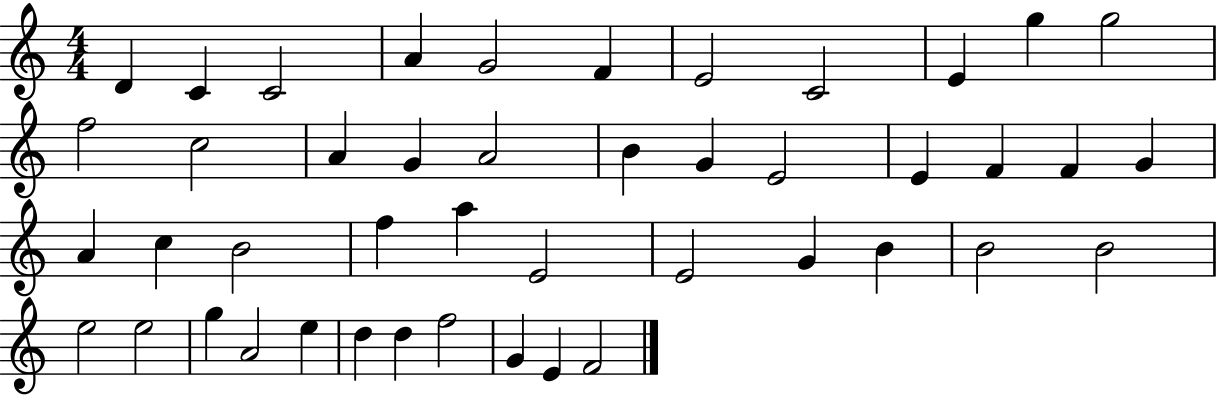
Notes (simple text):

D4/q C4/q C4/h A4/q G4/h F4/q E4/h C4/h E4/q G5/q G5/h F5/h C5/h A4/q G4/q A4/h B4/q G4/q E4/h E4/q F4/q F4/q G4/q A4/q C5/q B4/h F5/q A5/q E4/h E4/h G4/q B4/q B4/h B4/h E5/h E5/h G5/q A4/h E5/q D5/q D5/q F5/h G4/q E4/q F4/h